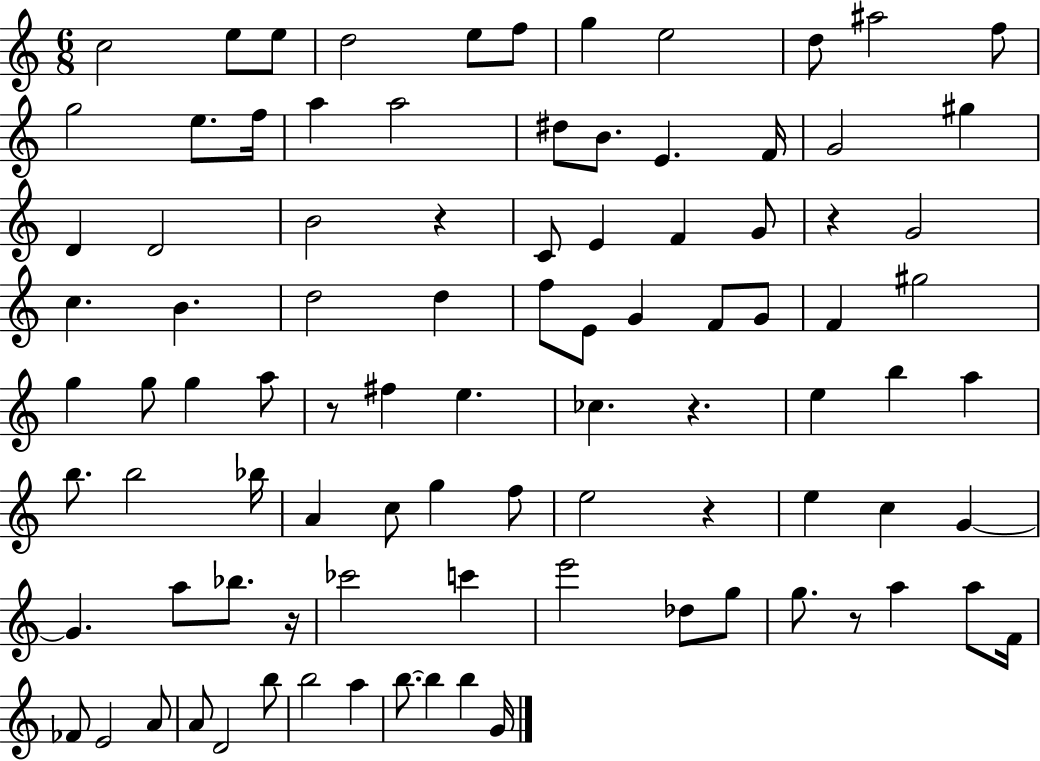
{
  \clef treble
  \numericTimeSignature
  \time 6/8
  \key c \major
  c''2 e''8 e''8 | d''2 e''8 f''8 | g''4 e''2 | d''8 ais''2 f''8 | \break g''2 e''8. f''16 | a''4 a''2 | dis''8 b'8. e'4. f'16 | g'2 gis''4 | \break d'4 d'2 | b'2 r4 | c'8 e'4 f'4 g'8 | r4 g'2 | \break c''4. b'4. | d''2 d''4 | f''8 e'8 g'4 f'8 g'8 | f'4 gis''2 | \break g''4 g''8 g''4 a''8 | r8 fis''4 e''4. | ces''4. r4. | e''4 b''4 a''4 | \break b''8. b''2 bes''16 | a'4 c''8 g''4 f''8 | e''2 r4 | e''4 c''4 g'4~ | \break g'4. a''8 bes''8. r16 | ces'''2 c'''4 | e'''2 des''8 g''8 | g''8. r8 a''4 a''8 f'16 | \break fes'8 e'2 a'8 | a'8 d'2 b''8 | b''2 a''4 | b''8.~ b''4 b''4 g'16 | \break \bar "|."
}